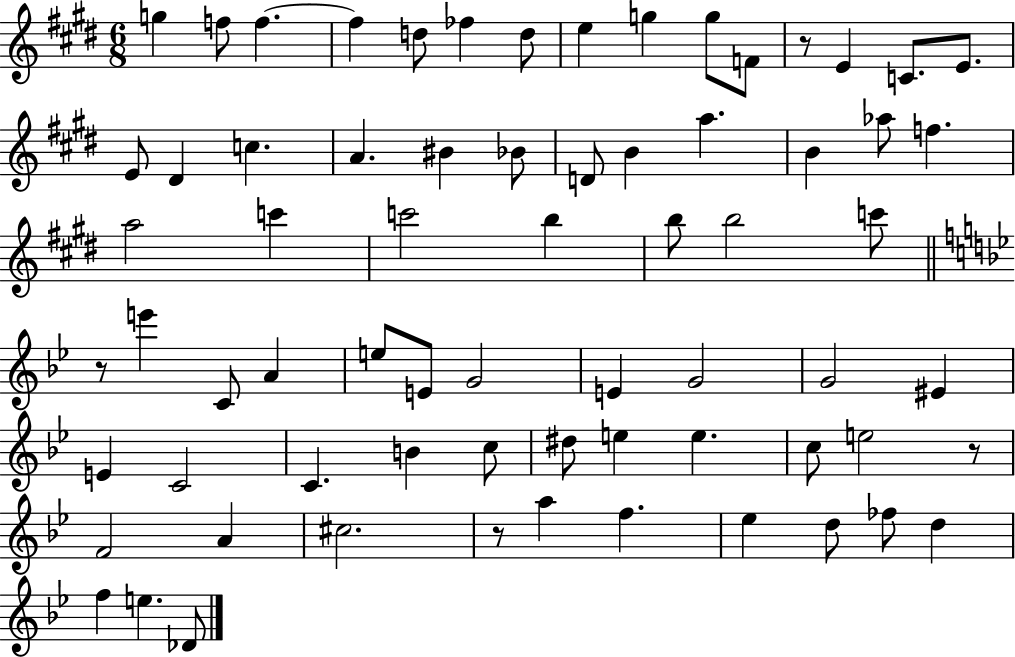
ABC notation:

X:1
T:
M:6/8
L:1/8
K:E
=g2 =f =f3- | =f2 =d _f2 =d | e2 =g2 =g =F | z E2 =C3/2 E3/2 |
E D2 =c3 | A3 ^B2 _B | =D B2 a3 | B2 _a =f3 |
a4 =c'2 | =c'4 b2 | b b4 =c' ||
K:Bb
z =e'2 C A2 | =e =E G4 | =E2 G4 | G4 ^E2 |
=E2 C4 | C3 =B2 c | ^d =e2 =e3 | c =e4 z |
F4 A2 | ^c6 | z a2 f3 | e2 d _f d2 |
f2 =e3 _D |]